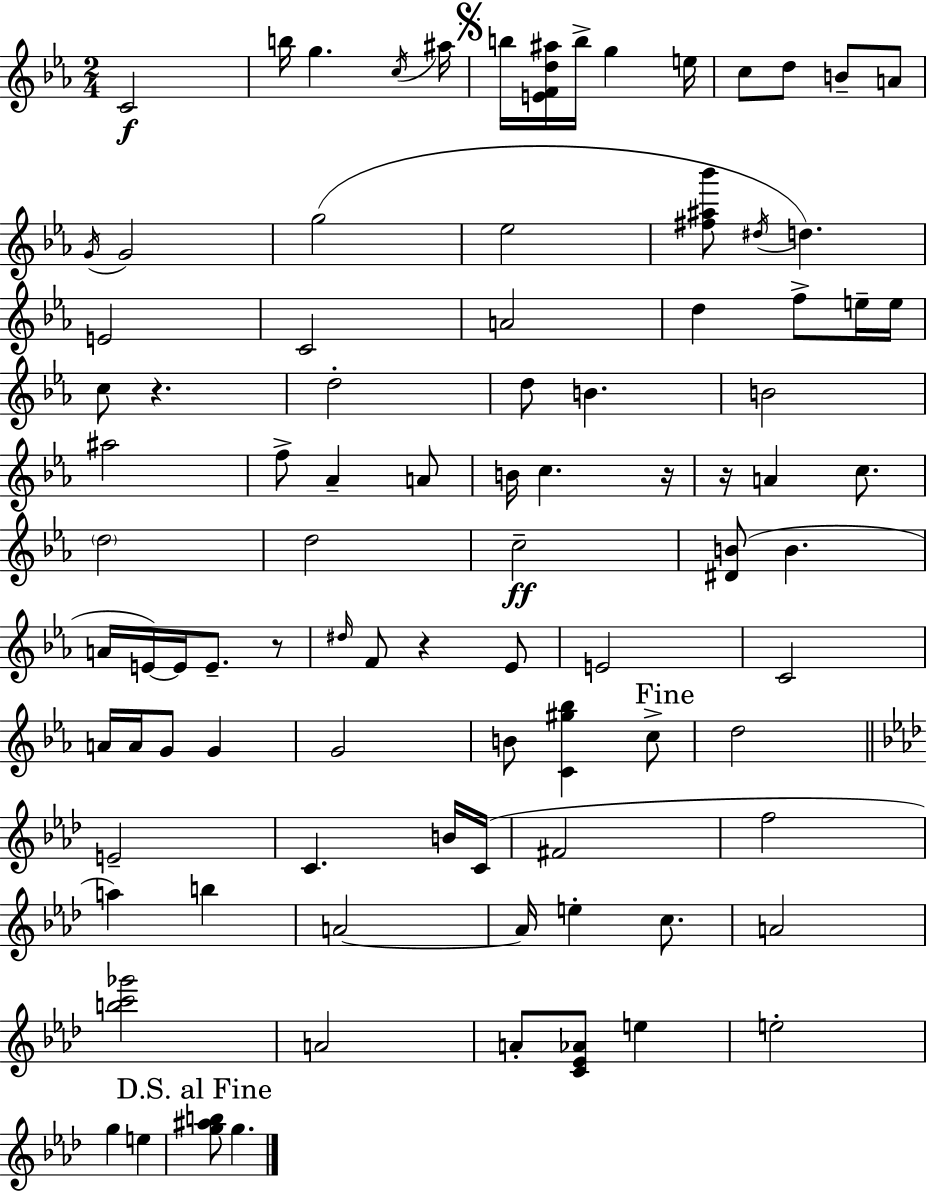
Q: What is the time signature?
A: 2/4